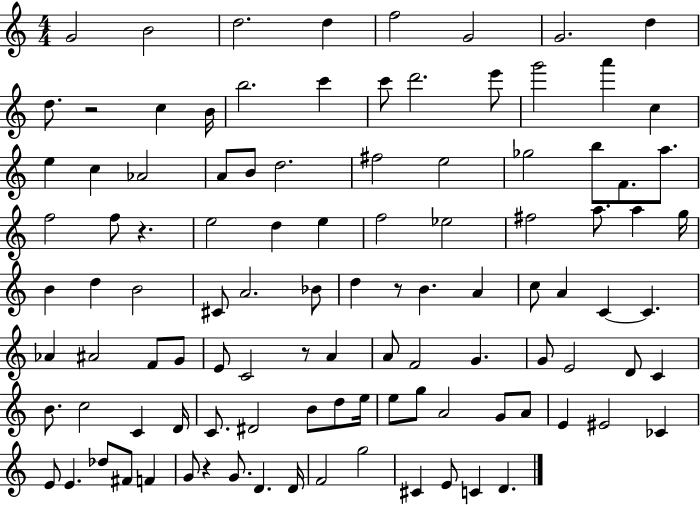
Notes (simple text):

G4/h B4/h D5/h. D5/q F5/h G4/h G4/h. D5/q D5/e. R/h C5/q B4/s B5/h. C6/q C6/e D6/h. E6/e G6/h A6/q C5/q E5/q C5/q Ab4/h A4/e B4/e D5/h. F#5/h E5/h Gb5/h B5/e F4/e. A5/e. F5/h F5/e R/q. E5/h D5/q E5/q F5/h Eb5/h F#5/h A5/e. A5/q G5/s B4/q D5/q B4/h C#4/e A4/h. Bb4/e D5/q R/e B4/q. A4/q C5/e A4/q C4/q C4/q. Ab4/q A#4/h F4/e G4/e E4/e C4/h R/e A4/q A4/e F4/h G4/q. G4/e E4/h D4/e C4/q B4/e. C5/h C4/q D4/s C4/e. D#4/h B4/e D5/e E5/s E5/e G5/e A4/h G4/e A4/e E4/q E#4/h Cb4/q E4/e E4/q. Db5/e F#4/e F4/q G4/e R/q G4/e. D4/q. D4/s F4/h G5/h C#4/q E4/e C4/q D4/q.